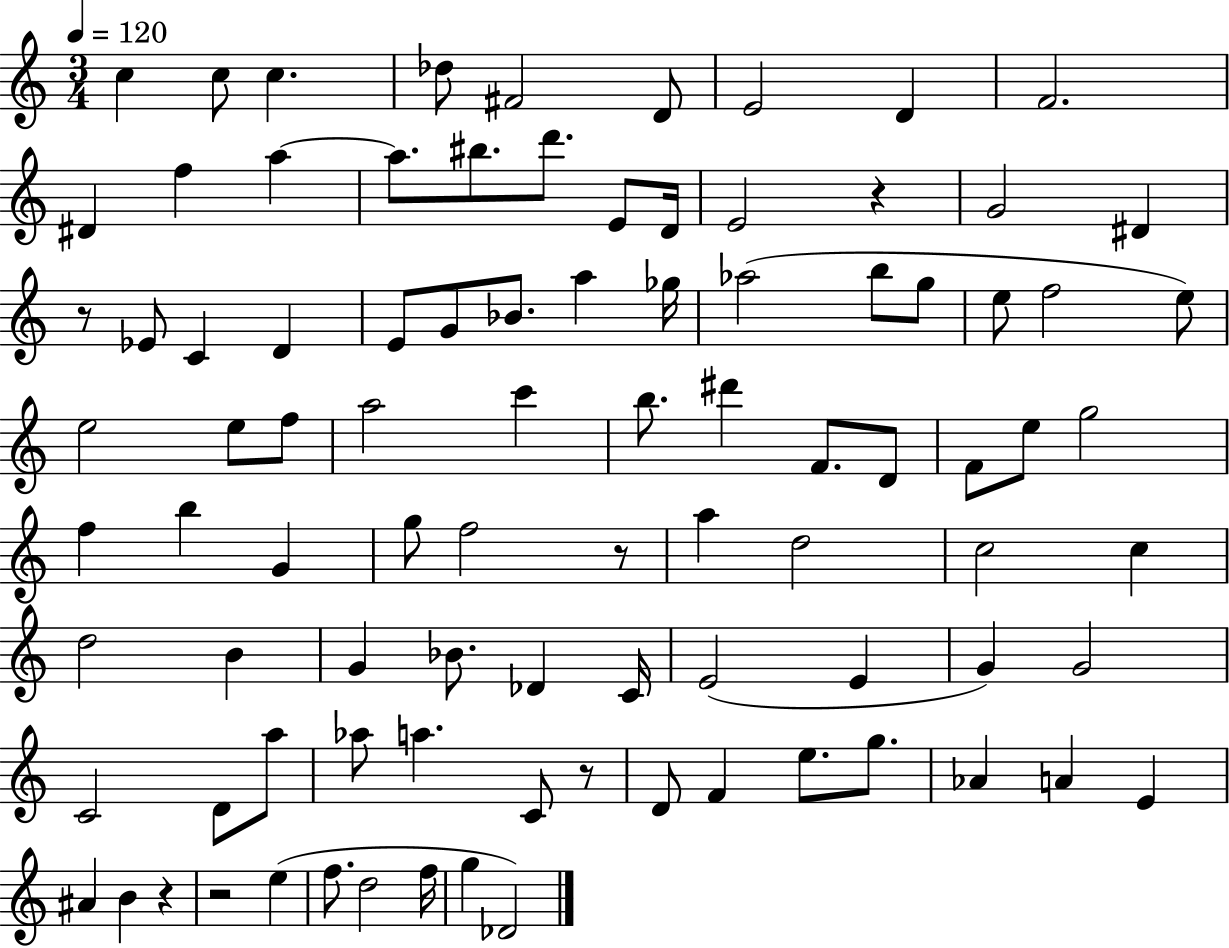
{
  \clef treble
  \numericTimeSignature
  \time 3/4
  \key c \major
  \tempo 4 = 120
  c''4 c''8 c''4. | des''8 fis'2 d'8 | e'2 d'4 | f'2. | \break dis'4 f''4 a''4~ | a''8. bis''8. d'''8. e'8 d'16 | e'2 r4 | g'2 dis'4 | \break r8 ees'8 c'4 d'4 | e'8 g'8 bes'8. a''4 ges''16 | aes''2( b''8 g''8 | e''8 f''2 e''8) | \break e''2 e''8 f''8 | a''2 c'''4 | b''8. dis'''4 f'8. d'8 | f'8 e''8 g''2 | \break f''4 b''4 g'4 | g''8 f''2 r8 | a''4 d''2 | c''2 c''4 | \break d''2 b'4 | g'4 bes'8. des'4 c'16 | e'2( e'4 | g'4) g'2 | \break c'2 d'8 a''8 | aes''8 a''4. c'8 r8 | d'8 f'4 e''8. g''8. | aes'4 a'4 e'4 | \break ais'4 b'4 r4 | r2 e''4( | f''8. d''2 f''16 | g''4 des'2) | \break \bar "|."
}